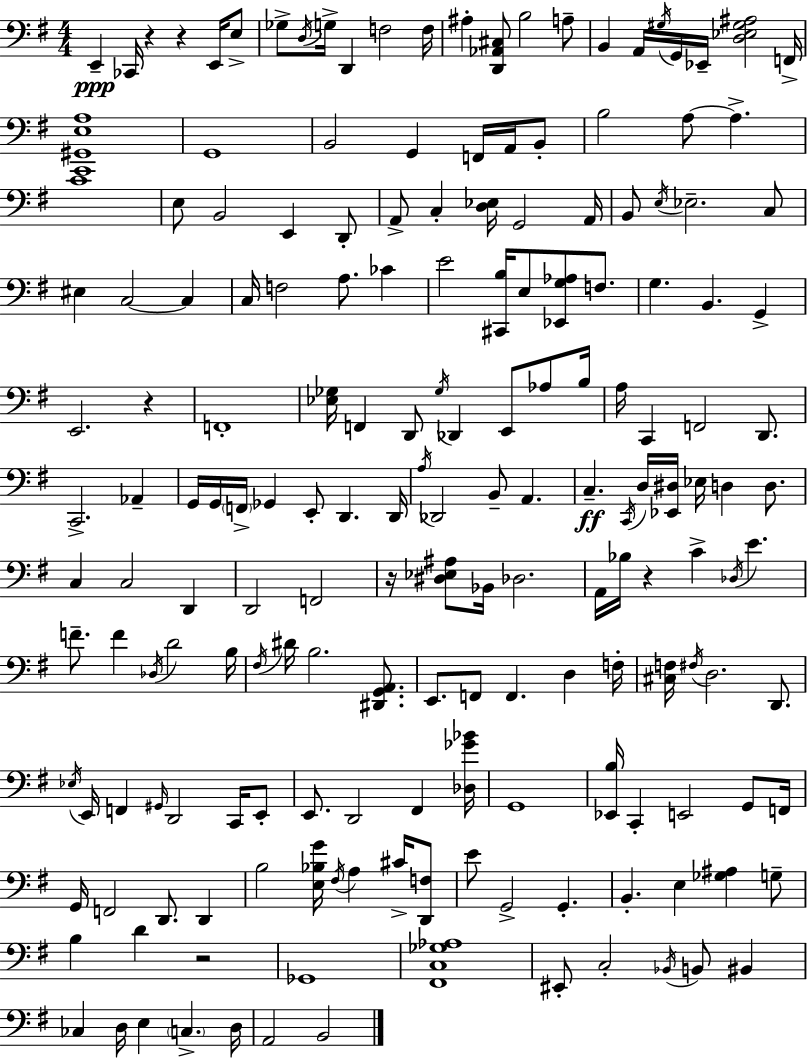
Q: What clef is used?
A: bass